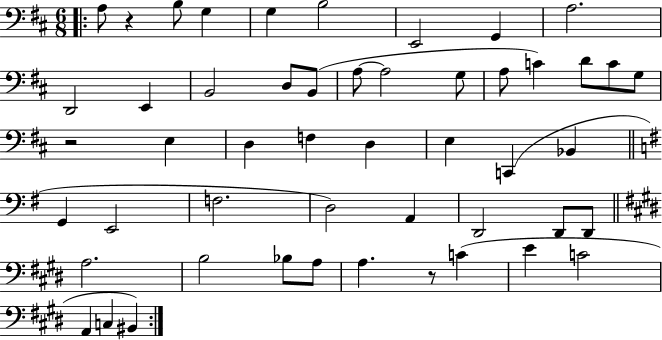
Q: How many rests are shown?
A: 3